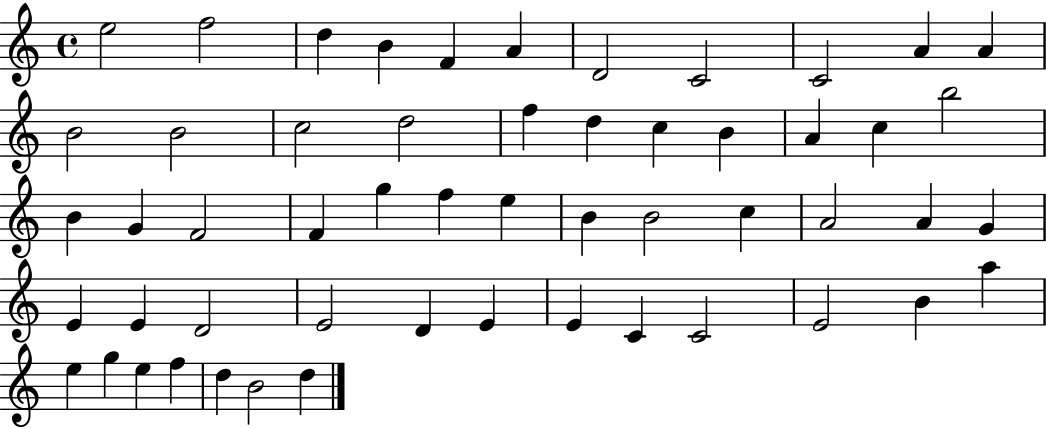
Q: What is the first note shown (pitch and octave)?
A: E5